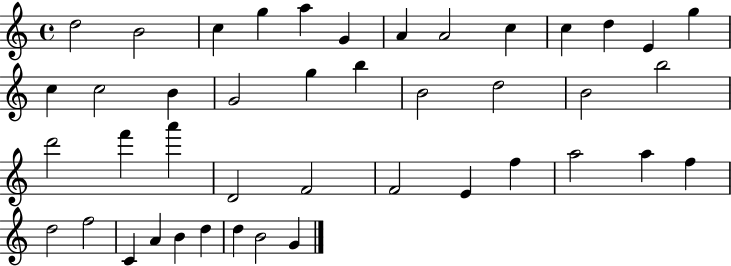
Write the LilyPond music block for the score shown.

{
  \clef treble
  \time 4/4
  \defaultTimeSignature
  \key c \major
  d''2 b'2 | c''4 g''4 a''4 g'4 | a'4 a'2 c''4 | c''4 d''4 e'4 g''4 | \break c''4 c''2 b'4 | g'2 g''4 b''4 | b'2 d''2 | b'2 b''2 | \break d'''2 f'''4 a'''4 | d'2 f'2 | f'2 e'4 f''4 | a''2 a''4 f''4 | \break d''2 f''2 | c'4 a'4 b'4 d''4 | d''4 b'2 g'4 | \bar "|."
}